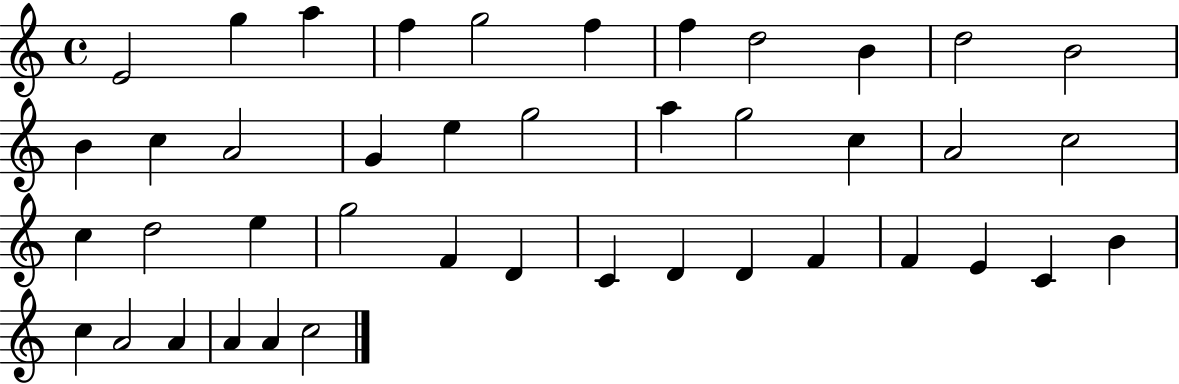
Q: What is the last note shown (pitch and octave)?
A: C5